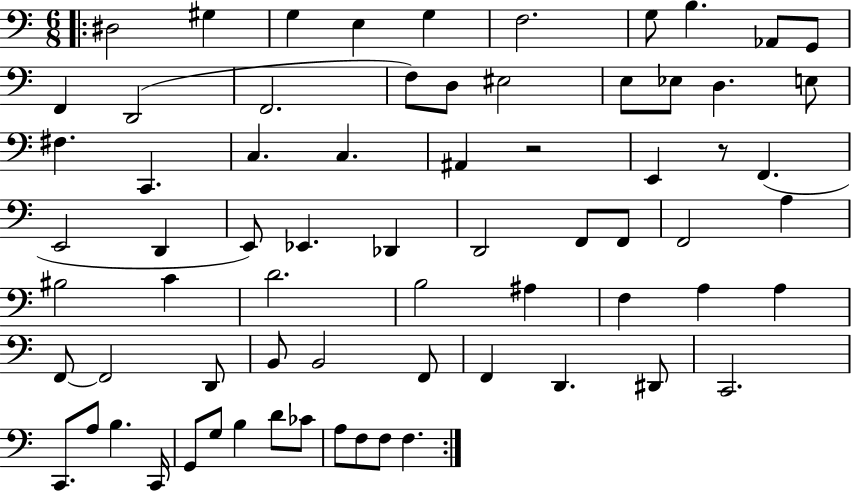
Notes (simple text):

D#3/h G#3/q G3/q E3/q G3/q F3/h. G3/e B3/q. Ab2/e G2/e F2/q D2/h F2/h. F3/e D3/e E#3/h E3/e Eb3/e D3/q. E3/e F#3/q. C2/q. C3/q. C3/q. A#2/q R/h E2/q R/e F2/q. E2/h D2/q E2/e Eb2/q. Db2/q D2/h F2/e F2/e F2/h A3/q B#3/h C4/q D4/h. B3/h A#3/q F3/q A3/q A3/q F2/e F2/h D2/e B2/e B2/h F2/e F2/q D2/q. D#2/e C2/h. C2/e. A3/e B3/q. C2/s G2/e G3/e B3/q D4/e Cb4/e A3/e F3/e F3/e F3/q.